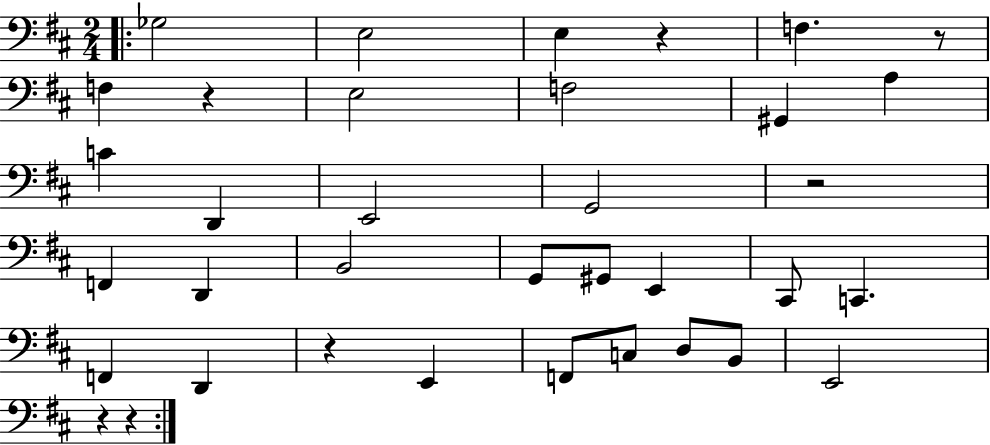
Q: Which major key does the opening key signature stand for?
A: D major